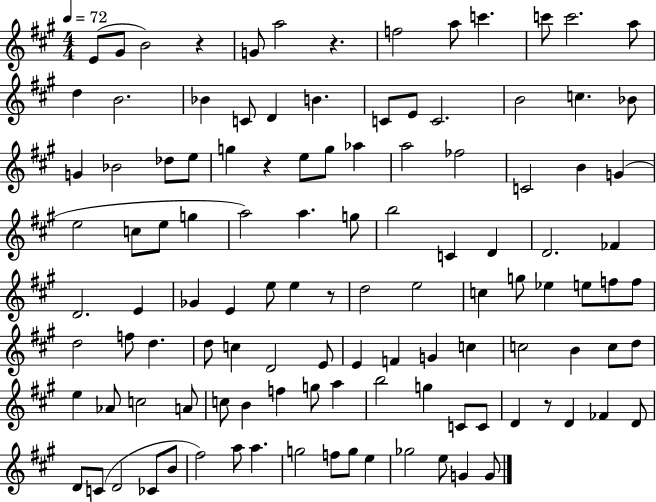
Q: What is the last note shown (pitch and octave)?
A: G4